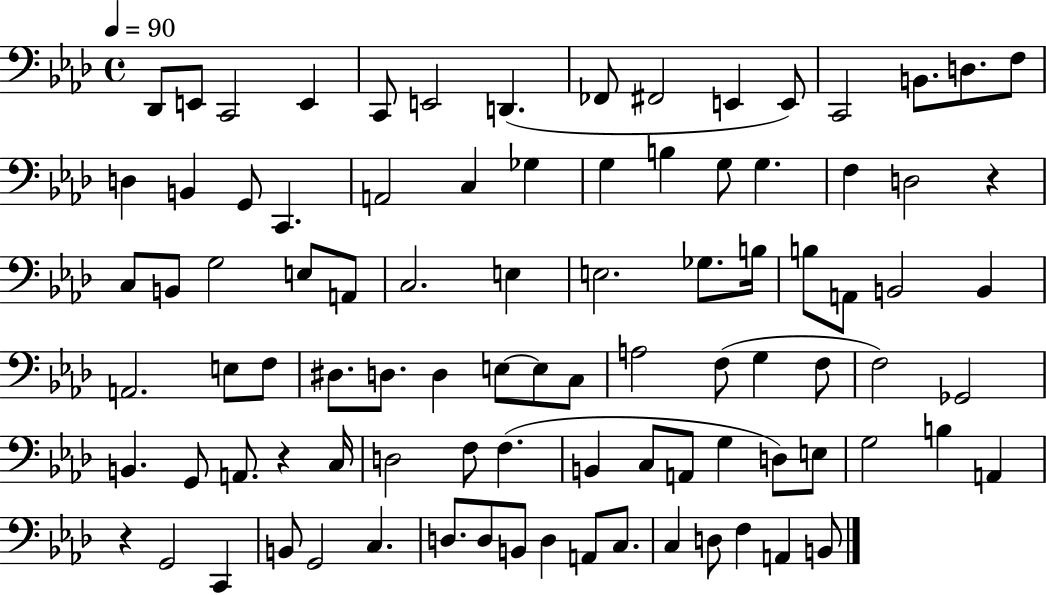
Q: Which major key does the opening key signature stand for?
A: Ab major